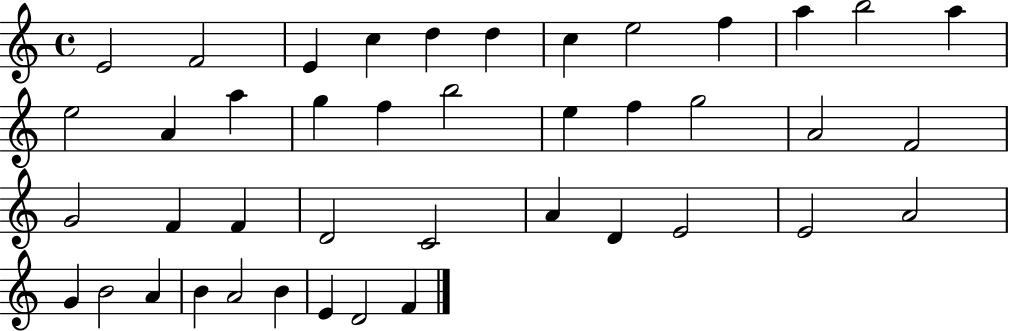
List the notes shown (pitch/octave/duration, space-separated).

E4/h F4/h E4/q C5/q D5/q D5/q C5/q E5/h F5/q A5/q B5/h A5/q E5/h A4/q A5/q G5/q F5/q B5/h E5/q F5/q G5/h A4/h F4/h G4/h F4/q F4/q D4/h C4/h A4/q D4/q E4/h E4/h A4/h G4/q B4/h A4/q B4/q A4/h B4/q E4/q D4/h F4/q